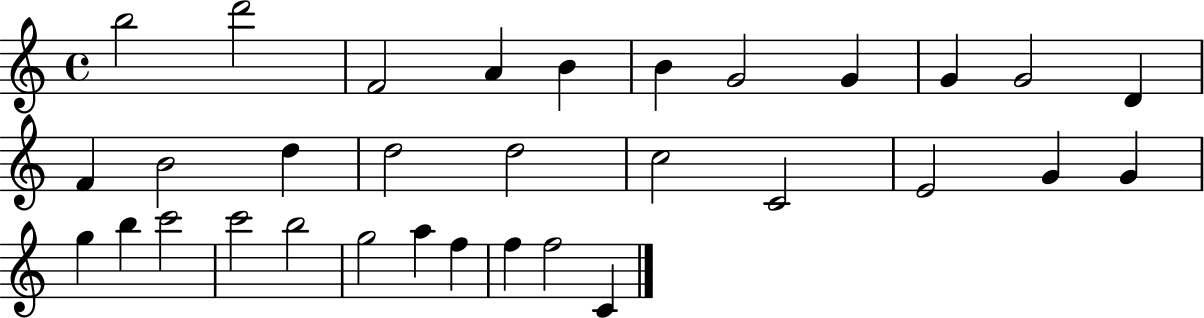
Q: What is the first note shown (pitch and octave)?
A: B5